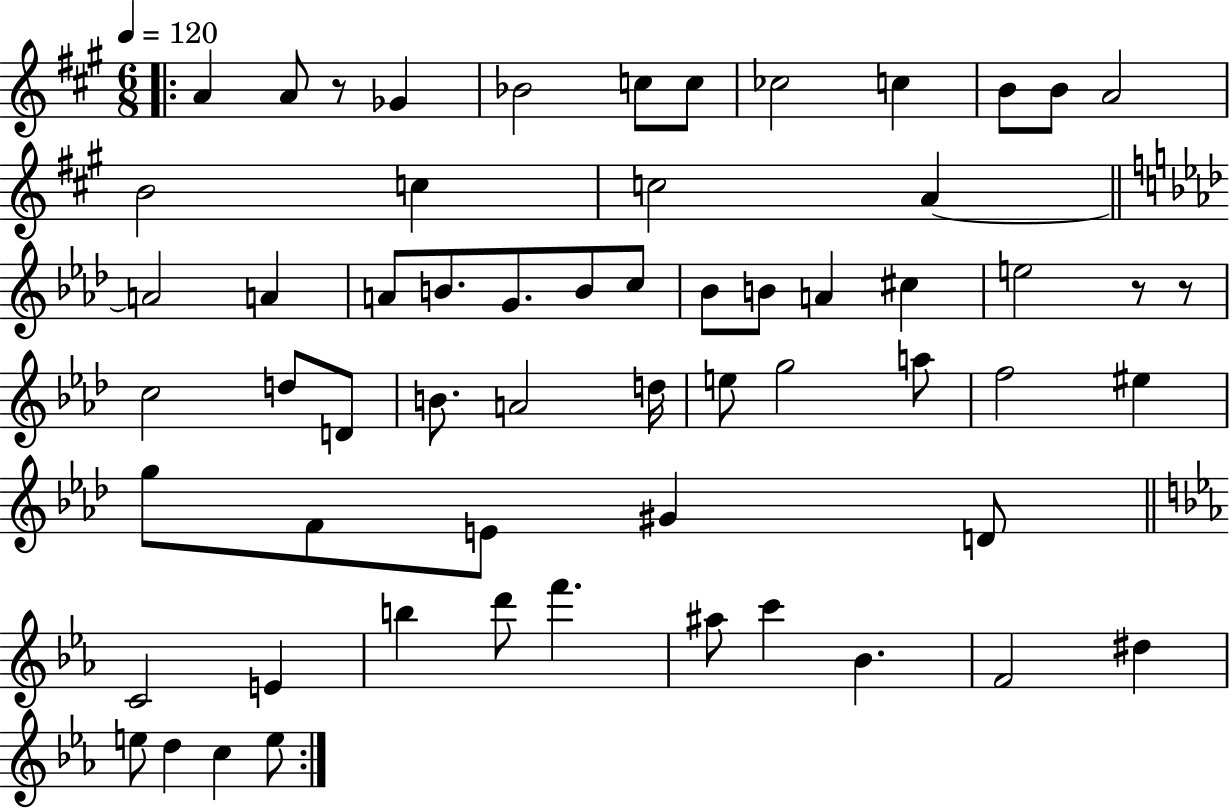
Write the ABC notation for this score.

X:1
T:
M:6/8
L:1/8
Q:1/4=120
K:A
|: A2 A z _G2 | _B4 =c =c | _c4 =c2 | B B A4 |
B4 =c2 | =c4 A2- ||
K:Ab
=A4 =A2 | =A =B3/2 G3/2 =B c | B =B =A2 ^c2 | =e4 z z |
c4 =d =D | =B3/2 =A4 =d/2 | =e g4 =a | f4 ^e2 |
g F =E ^G2 =D ||
K:Eb
C4 =E2 | =b2 d' f'3 | ^a c'2 B3 | F4 ^d2 |
=e d2 c2 =e :|